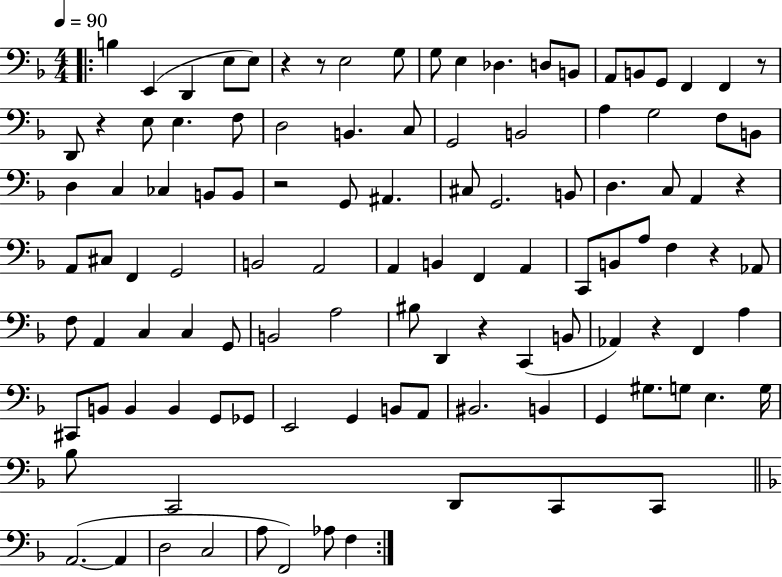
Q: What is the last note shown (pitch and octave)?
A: F3